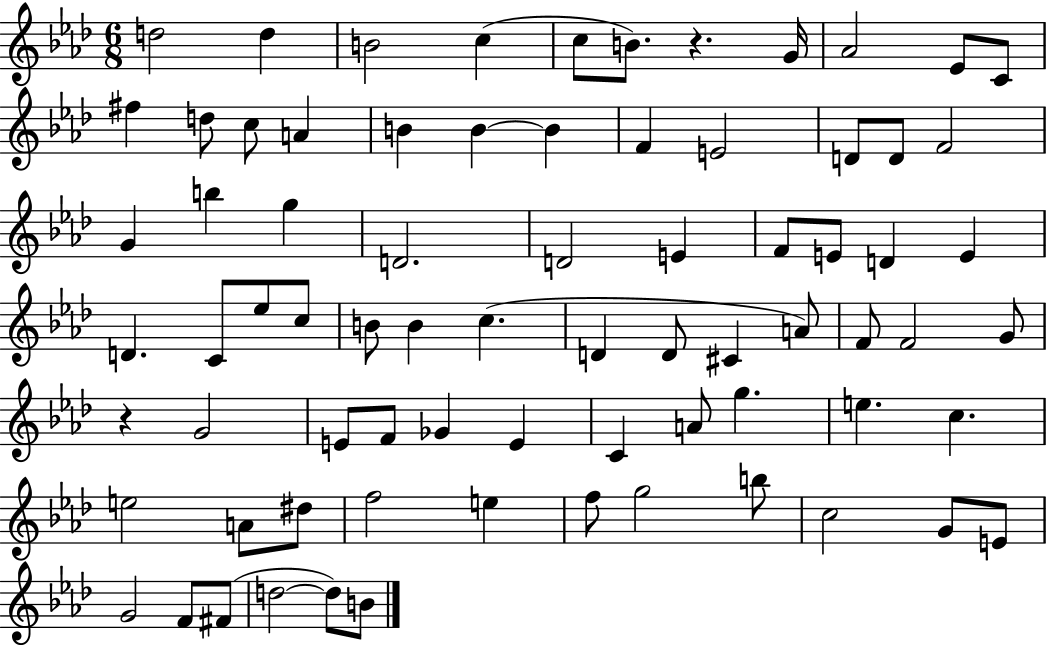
{
  \clef treble
  \numericTimeSignature
  \time 6/8
  \key aes \major
  d''2 d''4 | b'2 c''4( | c''8 b'8.) r4. g'16 | aes'2 ees'8 c'8 | \break fis''4 d''8 c''8 a'4 | b'4 b'4~ b'4 | f'4 e'2 | d'8 d'8 f'2 | \break g'4 b''4 g''4 | d'2. | d'2 e'4 | f'8 e'8 d'4 e'4 | \break d'4. c'8 ees''8 c''8 | b'8 b'4 c''4.( | d'4 d'8 cis'4 a'8) | f'8 f'2 g'8 | \break r4 g'2 | e'8 f'8 ges'4 e'4 | c'4 a'8 g''4. | e''4. c''4. | \break e''2 a'8 dis''8 | f''2 e''4 | f''8 g''2 b''8 | c''2 g'8 e'8 | \break g'2 f'8 fis'8( | d''2~ d''8) b'8 | \bar "|."
}